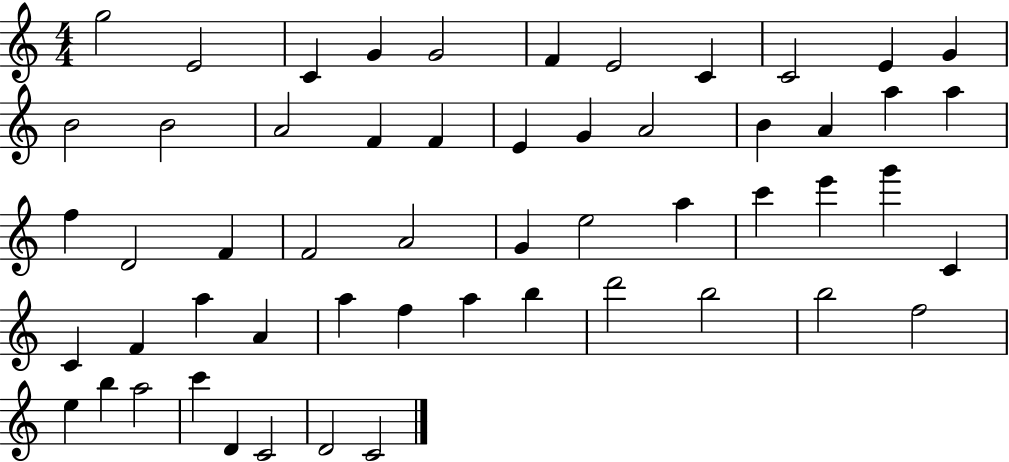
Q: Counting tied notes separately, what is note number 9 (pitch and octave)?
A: C4